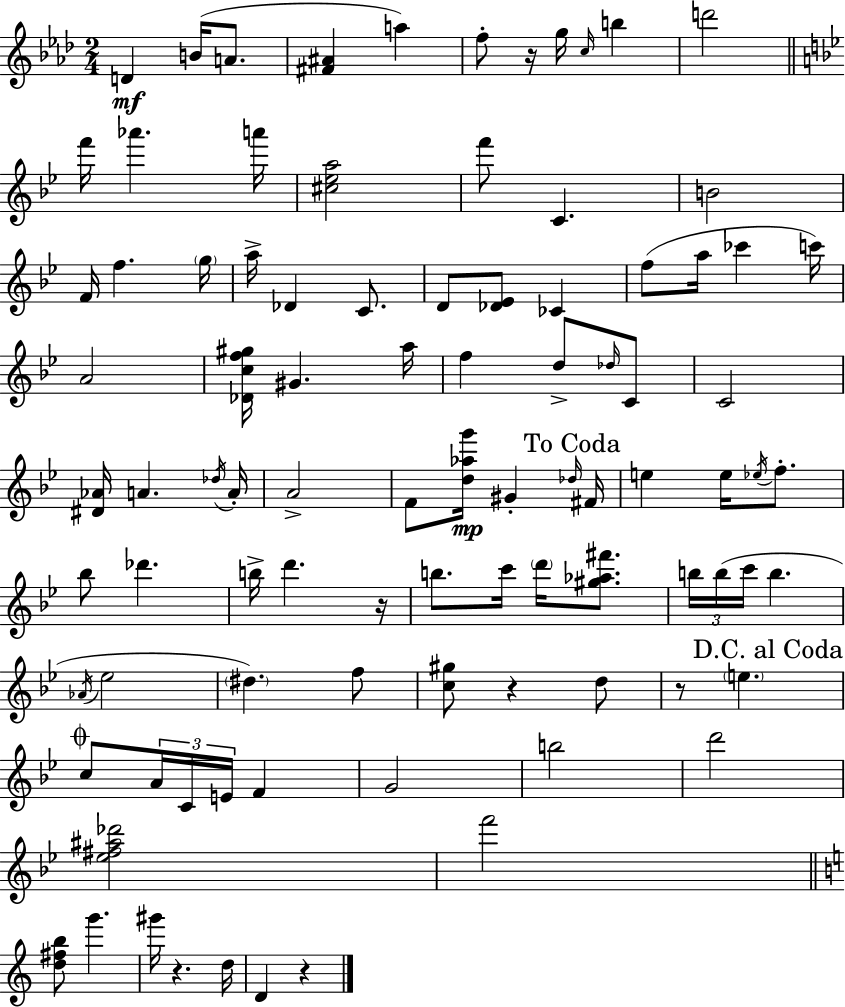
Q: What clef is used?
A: treble